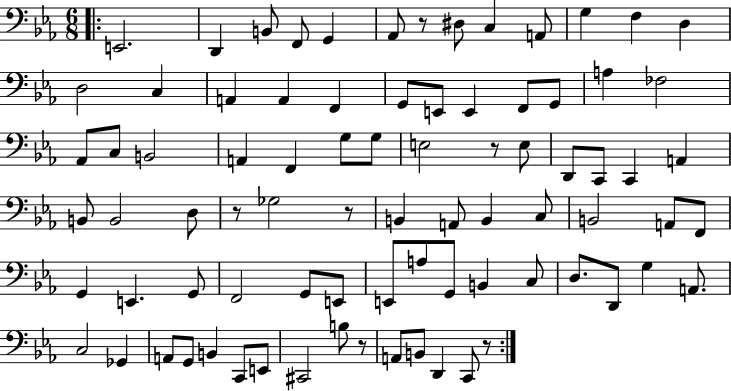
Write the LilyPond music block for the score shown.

{
  \clef bass
  \numericTimeSignature
  \time 6/8
  \key ees \major
  \repeat volta 2 { \bar ".|:" e,2. | d,4 b,8 f,8 g,4 | aes,8 r8 dis8 c4 a,8 | g4 f4 d4 | \break d2 c4 | a,4 a,4 f,4 | g,8 e,8 e,4 f,8 g,8 | a4 fes2 | \break aes,8 c8 b,2 | a,4 f,4 g8 g8 | e2 r8 e8 | d,8 c,8 c,4 a,4 | \break b,8 b,2 d8 | r8 ges2 r8 | b,4 a,8 b,4 c8 | b,2 a,8 f,8 | \break g,4 e,4. g,8 | f,2 g,8 e,8 | e,8 a8 g,8 b,4 c8 | d8. d,8 g4 a,8. | \break c2 ges,4 | a,8 g,8 b,4 c,8 e,8 | cis,2 b8 r8 | a,8 b,8 d,4 c,8 r8 | \break }
}